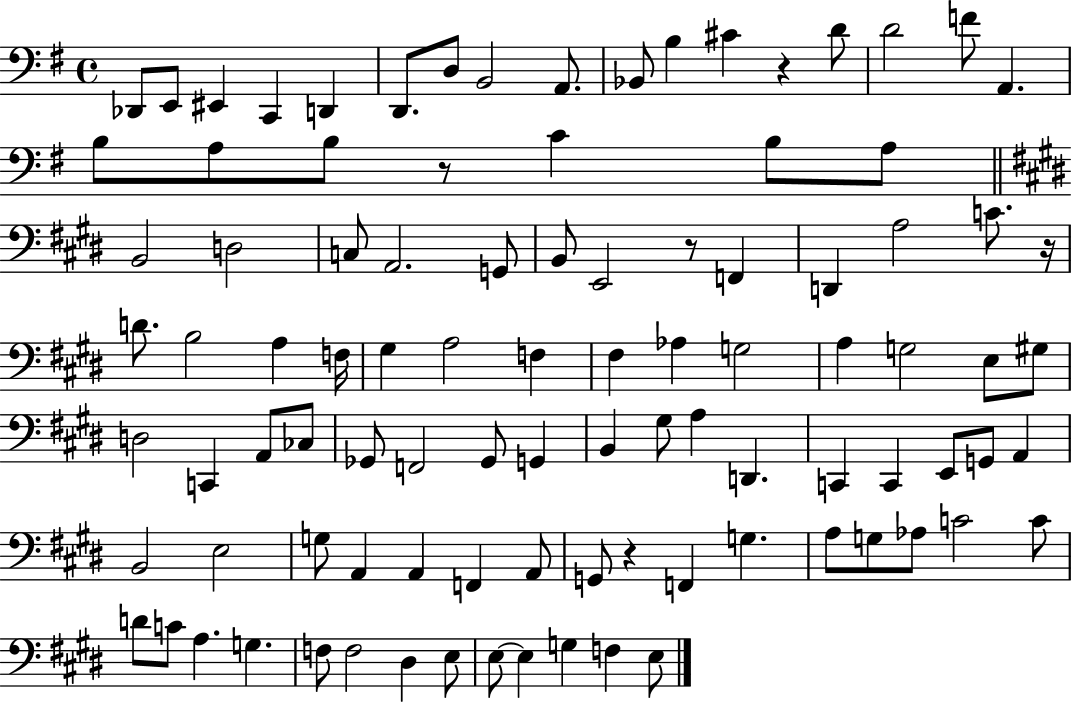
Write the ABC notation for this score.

X:1
T:
M:C
L:1/8
K:G clef=bass
_D,, E,, ^E,,2 C,,2 =D,,2 | D,,3/2 D, B,,4 A,,3/2 | _B,, =B,2 ^C2 z2 D | D4 =F A,,3 |
B, A, B, z C2 B, A, ||
K:E clef=bass
B,,4 =D,4 | =C, A,,6 =G,, | B,, E,,4 z =F,,2 | =D,,2 A,4 =C3/2 z/2 |
=D3/2 B,4 A,2 =F,/2 | G,2 A,4 =F,2 | F,2 _A,2 =G,4 | A,2 =G,4 E, ^G, |
=D,4 =C,,2 A,, _C, | _G,, =F,,4 _G,, =G,,2 | B,,2 G, A,2 =D,,3 | =C,,2 =C,,2 E,, =G,, A,,2 |
B,,4 E,4 | =G, A,,2 A,,2 =F,,2 A,, | =G,, z2 =F,,2 =G,3 | A, =G, _A, =C4 =C |
=D =C A,3 =G,3 | =F, =F,4 D,2 E, | E,- E,2 =G,2 =F,2 E, |]